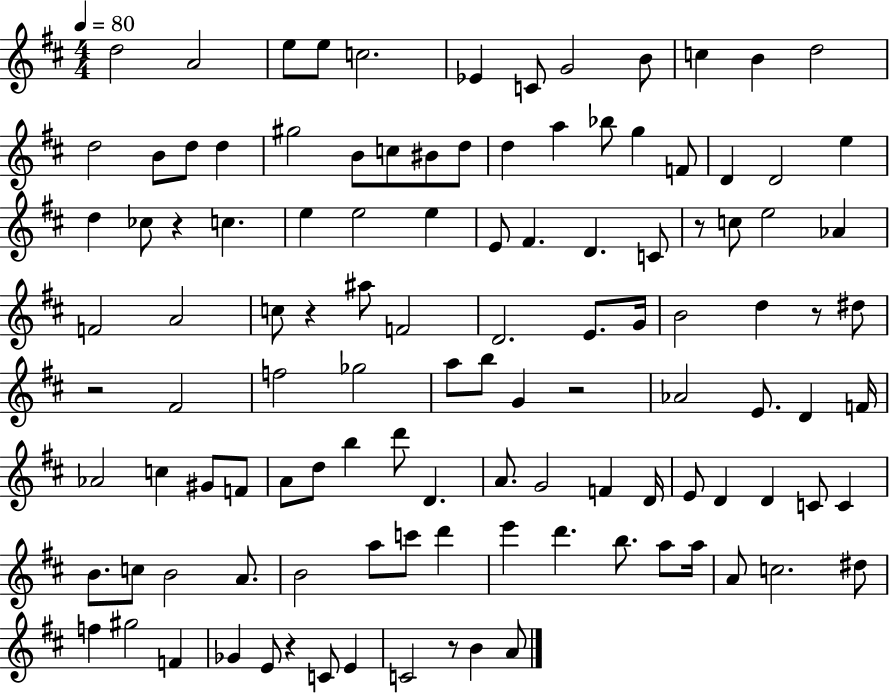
X:1
T:
M:4/4
L:1/8
Q:1/4=80
K:D
d4 A4 | e e =c6 | _E2 =C G4 B | =c2 B2 d4 |
d4 B d d2 | ^g4 B =c ^B d | d2 a2 _b g2 =F | D2 D4 e2 |
d2 _c z2 =c3 | e2 e4 e2 | E F3 D3 =C | z =c e4 _A2 |
=F4 A4 | =c z2 ^a =F4 | D6 E3/2 G/2 | B4 d2 z ^d |
z4 F4 | =f4 _g4 | a b G2 z4 | _A4 E3/2 D2 =F/2 |
_A4 =c2 ^G =F | A d b2 d' D3 | A3/2 G4 =F2 D/2 | E D2 D2 =C =C2 |
B3/2 =c B4 A3/2 | B4 a =c' d'2 | e'2 d'3 b3/2 a a/2 | A =c6 ^d |
=f2 ^g4 =F2 | _G2 E z2 =C E2 | =C4 z B2 A |]